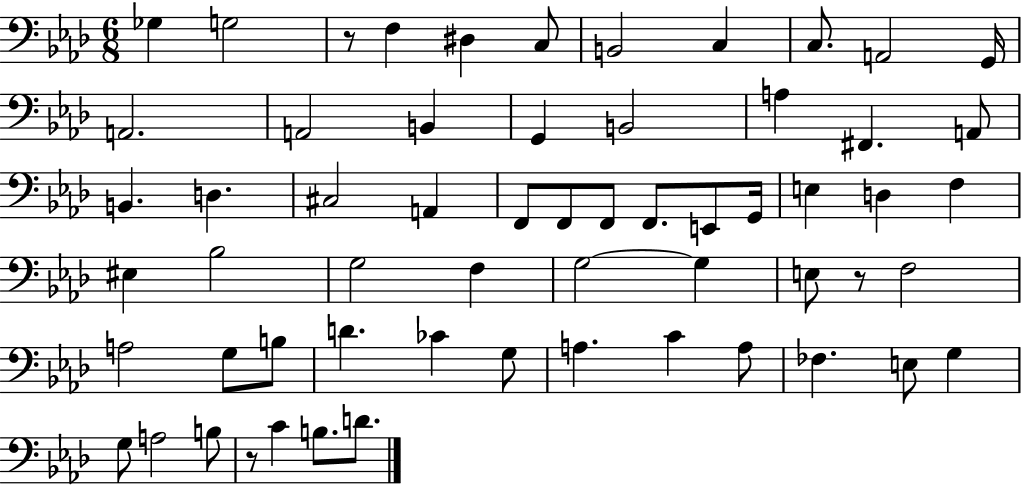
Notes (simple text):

Gb3/q G3/h R/e F3/q D#3/q C3/e B2/h C3/q C3/e. A2/h G2/s A2/h. A2/h B2/q G2/q B2/h A3/q F#2/q. A2/e B2/q. D3/q. C#3/h A2/q F2/e F2/e F2/e F2/e. E2/e G2/s E3/q D3/q F3/q E#3/q Bb3/h G3/h F3/q G3/h G3/q E3/e R/e F3/h A3/h G3/e B3/e D4/q. Cb4/q G3/e A3/q. C4/q A3/e Fb3/q. E3/e G3/q G3/e A3/h B3/e R/e C4/q B3/e. D4/e.